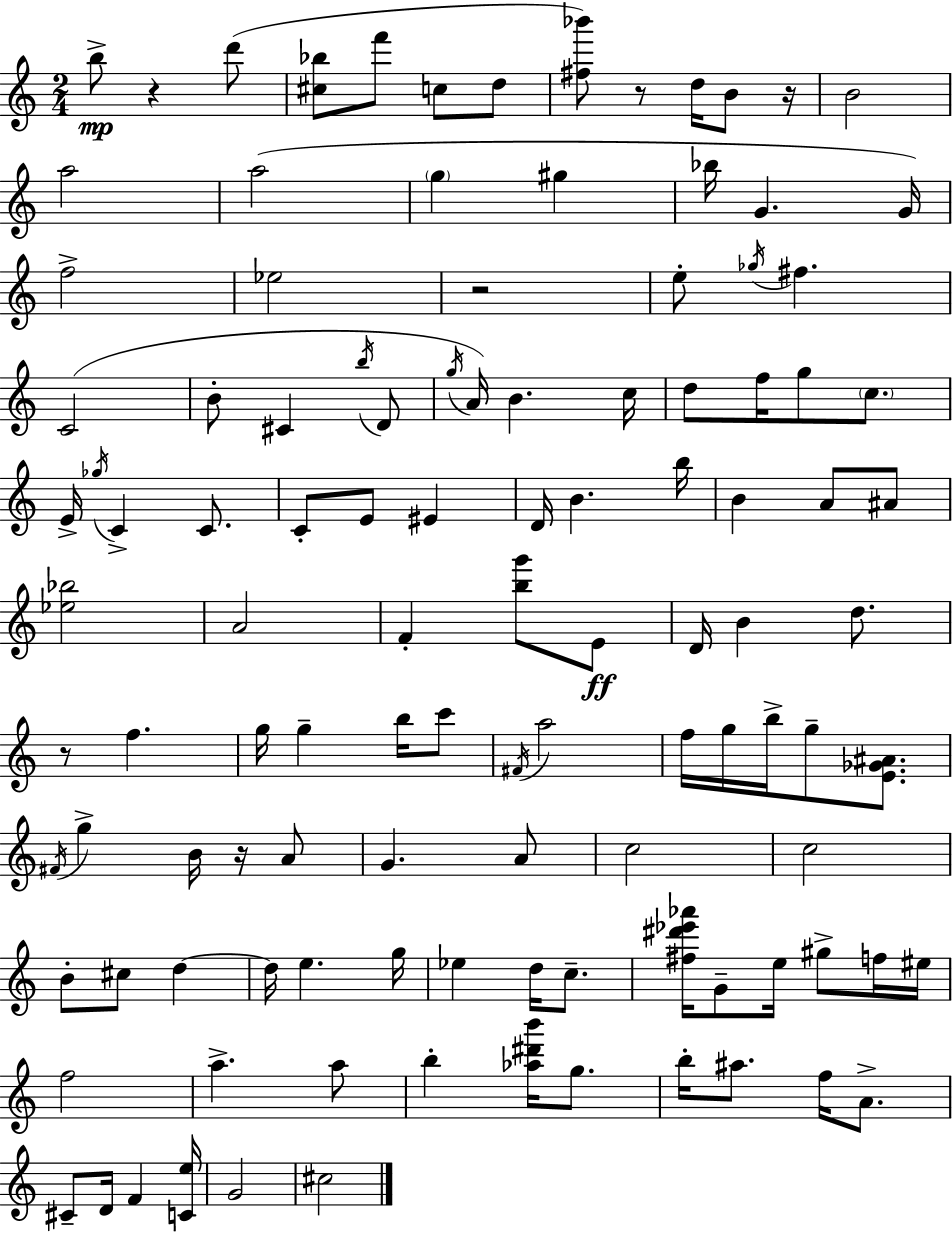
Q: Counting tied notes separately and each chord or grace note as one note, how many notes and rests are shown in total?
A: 113